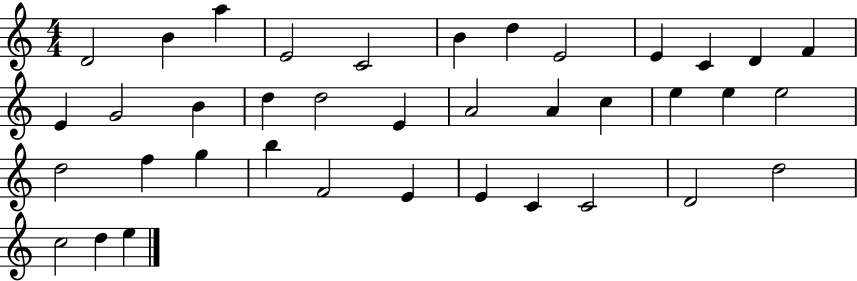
D4/h B4/q A5/q E4/h C4/h B4/q D5/q E4/h E4/q C4/q D4/q F4/q E4/q G4/h B4/q D5/q D5/h E4/q A4/h A4/q C5/q E5/q E5/q E5/h D5/h F5/q G5/q B5/q F4/h E4/q E4/q C4/q C4/h D4/h D5/h C5/h D5/q E5/q